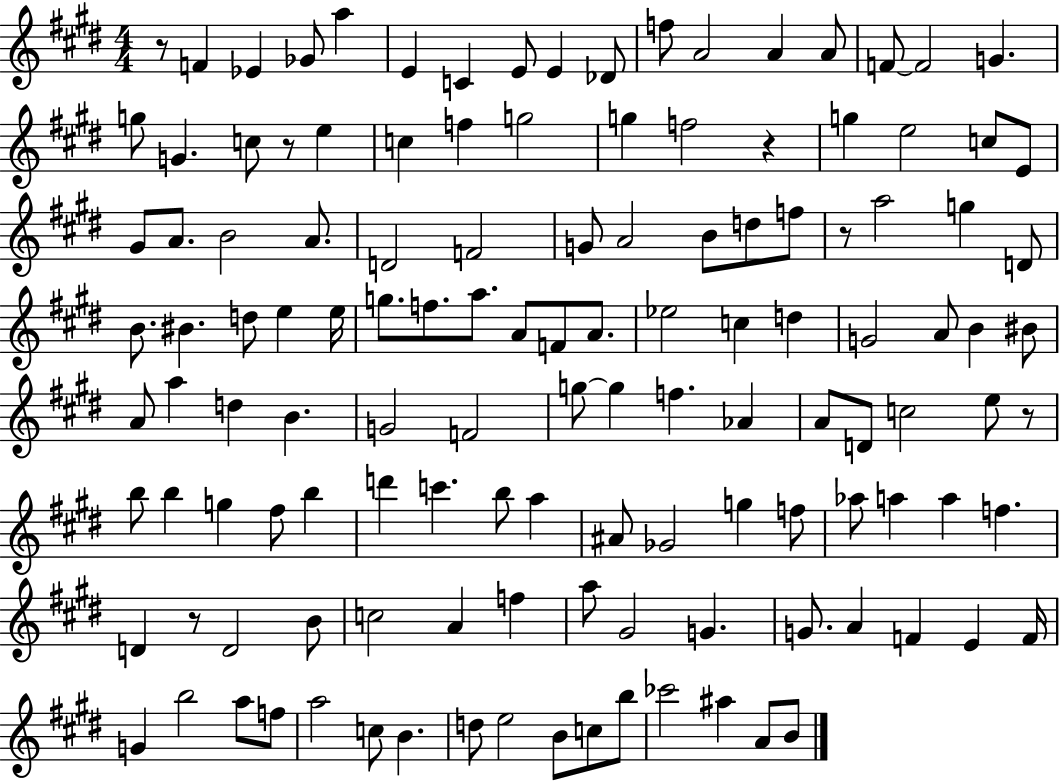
R/e F4/q Eb4/q Gb4/e A5/q E4/q C4/q E4/e E4/q Db4/e F5/e A4/h A4/q A4/e F4/e F4/h G4/q. G5/e G4/q. C5/e R/e E5/q C5/q F5/q G5/h G5/q F5/h R/q G5/q E5/h C5/e E4/e G#4/e A4/e. B4/h A4/e. D4/h F4/h G4/e A4/h B4/e D5/e F5/e R/e A5/h G5/q D4/e B4/e. B#4/q. D5/e E5/q E5/s G5/e. F5/e. A5/e. A4/e F4/e A4/e. Eb5/h C5/q D5/q G4/h A4/e B4/q B#4/e A4/e A5/q D5/q B4/q. G4/h F4/h G5/e G5/q F5/q. Ab4/q A4/e D4/e C5/h E5/e R/e B5/e B5/q G5/q F#5/e B5/q D6/q C6/q. B5/e A5/q A#4/e Gb4/h G5/q F5/e Ab5/e A5/q A5/q F5/q. D4/q R/e D4/h B4/e C5/h A4/q F5/q A5/e G#4/h G4/q. G4/e. A4/q F4/q E4/q F4/s G4/q B5/h A5/e F5/e A5/h C5/e B4/q. D5/e E5/h B4/e C5/e B5/e Cb6/h A#5/q A4/e B4/e